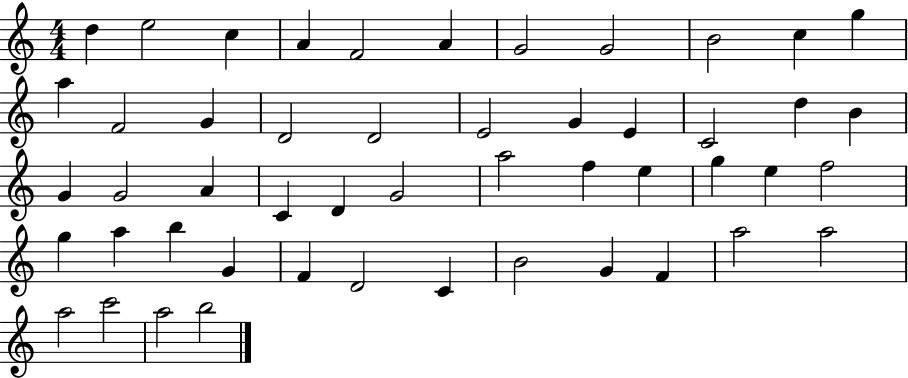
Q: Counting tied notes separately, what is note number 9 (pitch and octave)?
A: B4